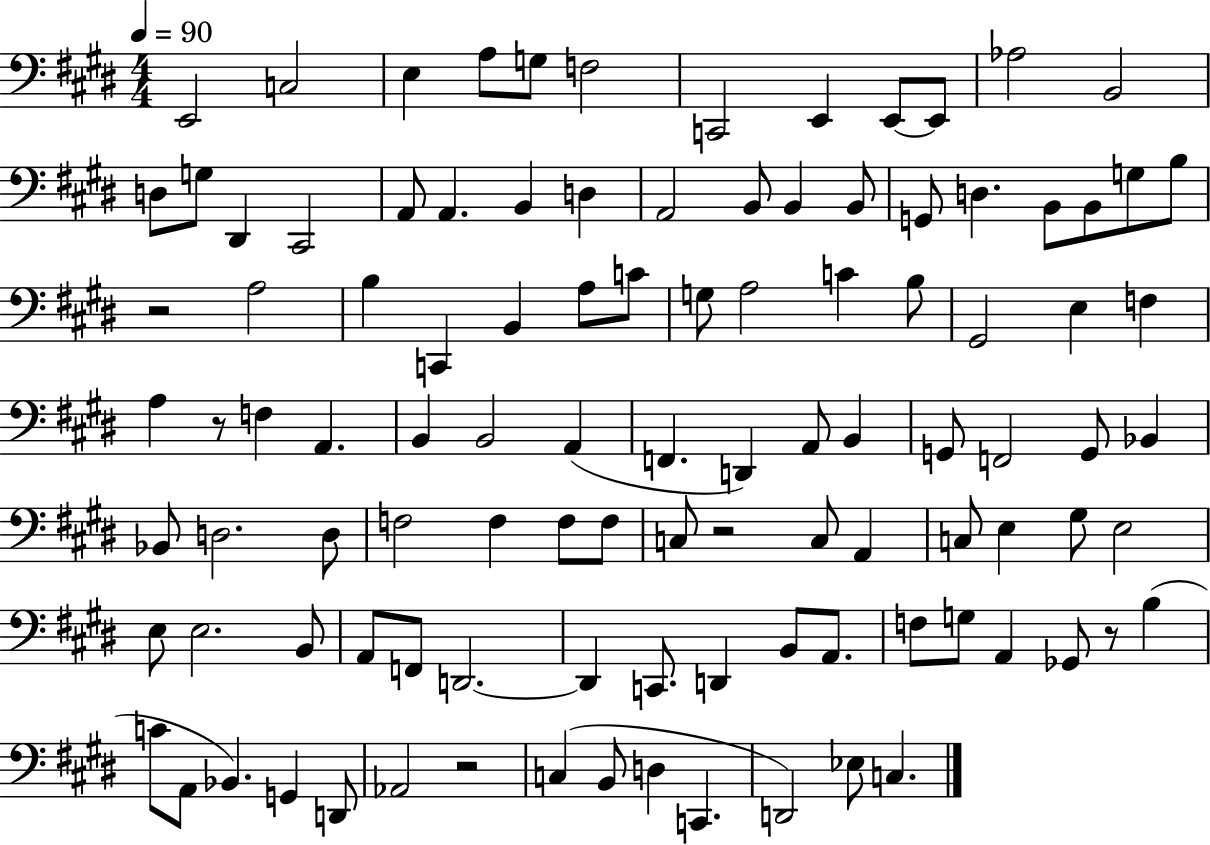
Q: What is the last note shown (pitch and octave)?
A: C3